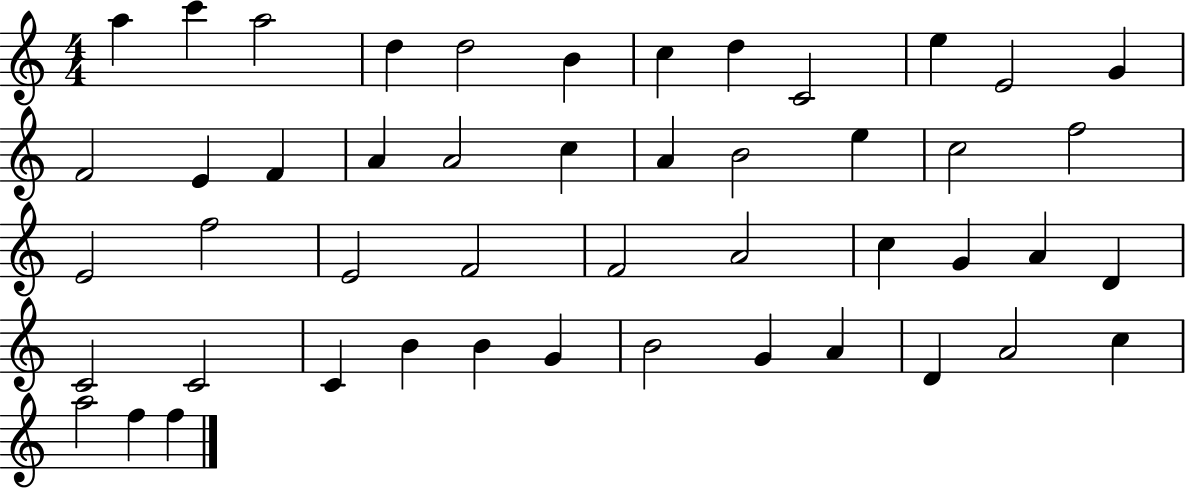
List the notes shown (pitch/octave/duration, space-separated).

A5/q C6/q A5/h D5/q D5/h B4/q C5/q D5/q C4/h E5/q E4/h G4/q F4/h E4/q F4/q A4/q A4/h C5/q A4/q B4/h E5/q C5/h F5/h E4/h F5/h E4/h F4/h F4/h A4/h C5/q G4/q A4/q D4/q C4/h C4/h C4/q B4/q B4/q G4/q B4/h G4/q A4/q D4/q A4/h C5/q A5/h F5/q F5/q